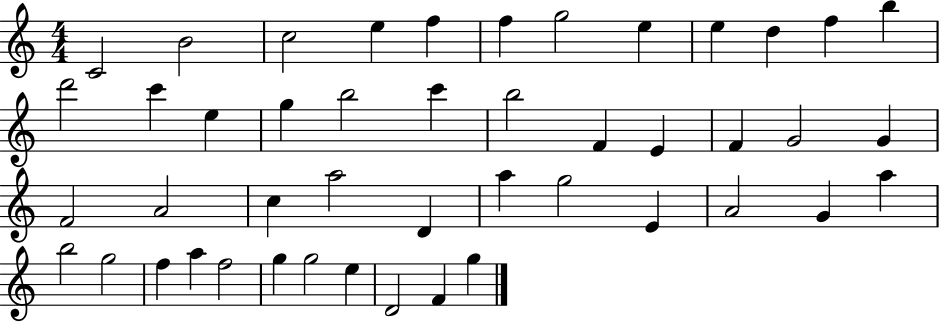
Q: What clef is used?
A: treble